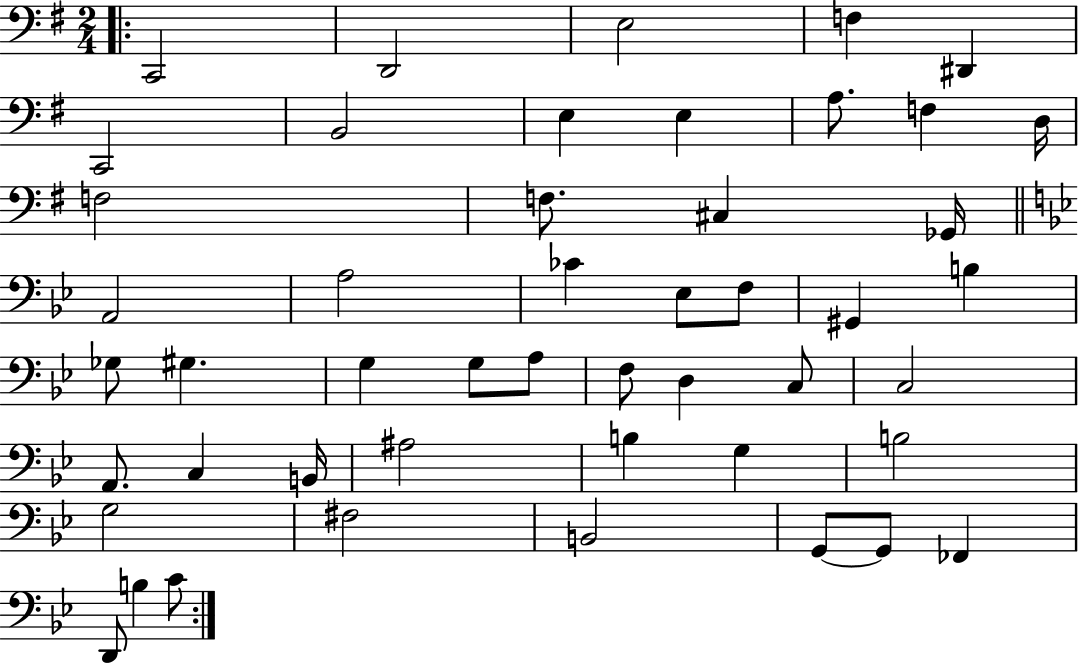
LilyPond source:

{
  \clef bass
  \numericTimeSignature
  \time 2/4
  \key g \major
  \repeat volta 2 { \bar ".|:" c,2 | d,2 | e2 | f4 dis,4 | \break c,2 | b,2 | e4 e4 | a8. f4 d16 | \break f2 | f8. cis4 ges,16 | \bar "||" \break \key g \minor a,2 | a2 | ces'4 ees8 f8 | gis,4 b4 | \break ges8 gis4. | g4 g8 a8 | f8 d4 c8 | c2 | \break a,8. c4 b,16 | ais2 | b4 g4 | b2 | \break g2 | fis2 | b,2 | g,8~ g,8 fes,4 | \break d,8 b4 c'8 | }
}